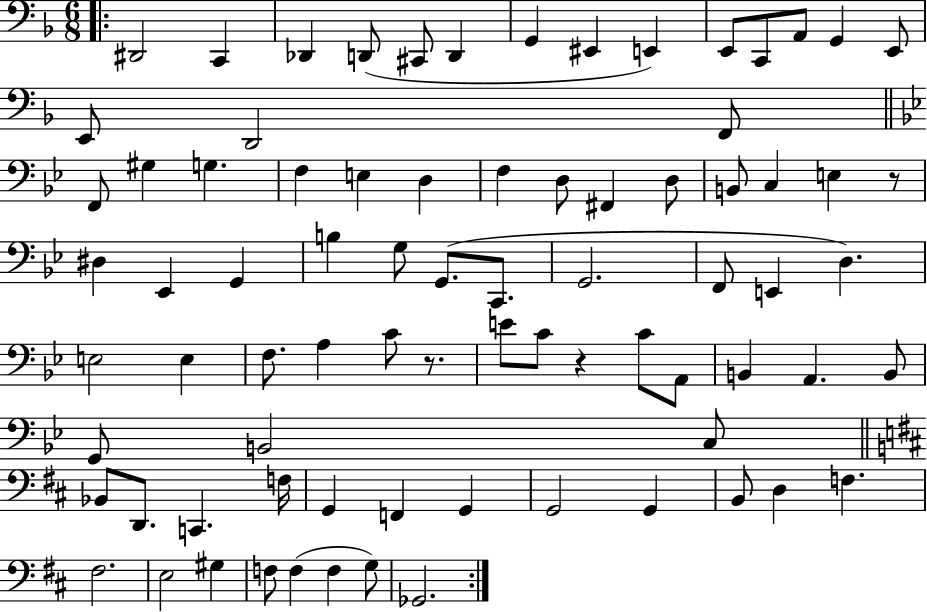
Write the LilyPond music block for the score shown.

{
  \clef bass
  \numericTimeSignature
  \time 6/8
  \key f \major
  \repeat volta 2 { \bar ".|:" dis,2 c,4 | des,4 d,8( cis,8 d,4 | g,4 eis,4 e,4) | e,8 c,8 a,8 g,4 e,8 | \break e,8 d,2 f,8 | \bar "||" \break \key g \minor f,8 gis4 g4. | f4 e4 d4 | f4 d8 fis,4 d8 | b,8 c4 e4 r8 | \break dis4 ees,4 g,4 | b4 g8 g,8.( c,8. | g,2. | f,8 e,4 d4.) | \break e2 e4 | f8. a4 c'8 r8. | e'8 c'8 r4 c'8 a,8 | b,4 a,4. b,8 | \break g,8 b,2 c8 | \bar "||" \break \key d \major bes,8 d,8. c,4. f16 | g,4 f,4 g,4 | g,2 g,4 | b,8 d4 f4. | \break fis2. | e2 gis4 | f8 f4( f4 g8) | ges,2. | \break }
}